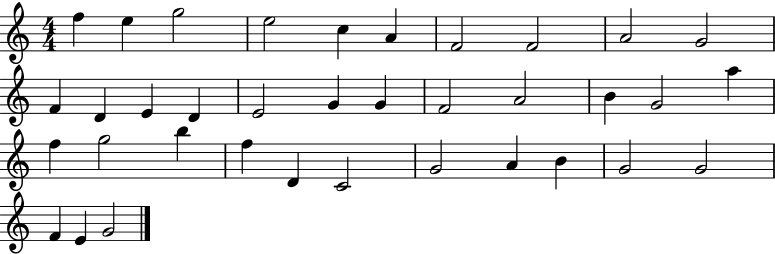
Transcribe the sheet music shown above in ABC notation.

X:1
T:
M:4/4
L:1/8
K:C
f2 e2 g4 | e4 c2 A2 | F4 F4 | A4 G4 |
F2 D2 E2 D2 | E4 G2 G2 | F4 A4 | B2 G4 a2 |
f2 g4 b2 | f2 D2 C4 | G4 A2 B2 | G4 G4 |
F2 E2 G4 |]